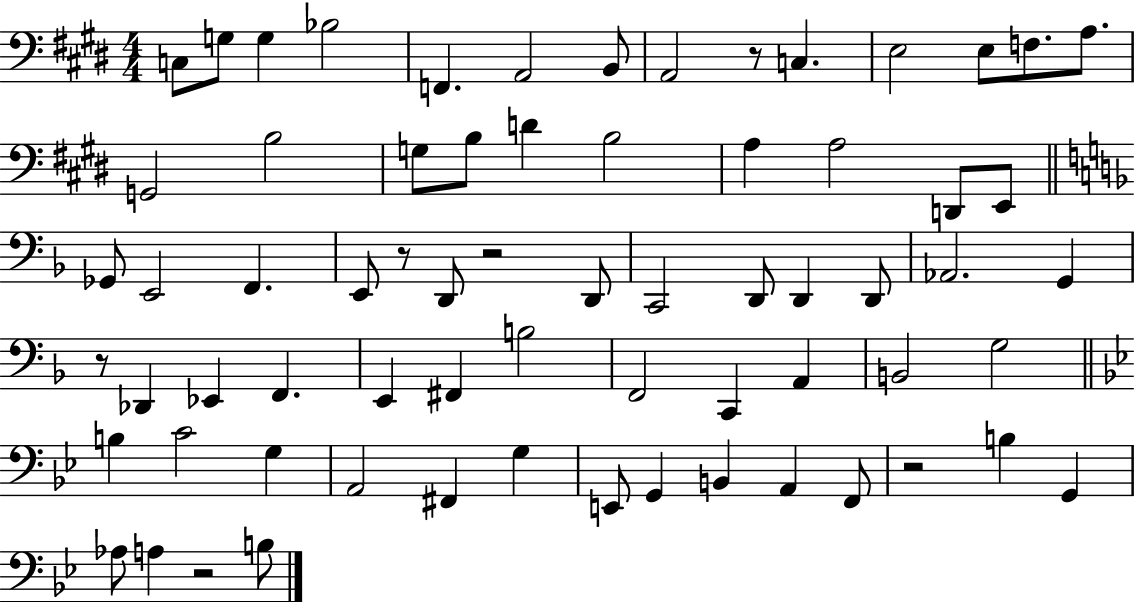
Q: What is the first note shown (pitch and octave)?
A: C3